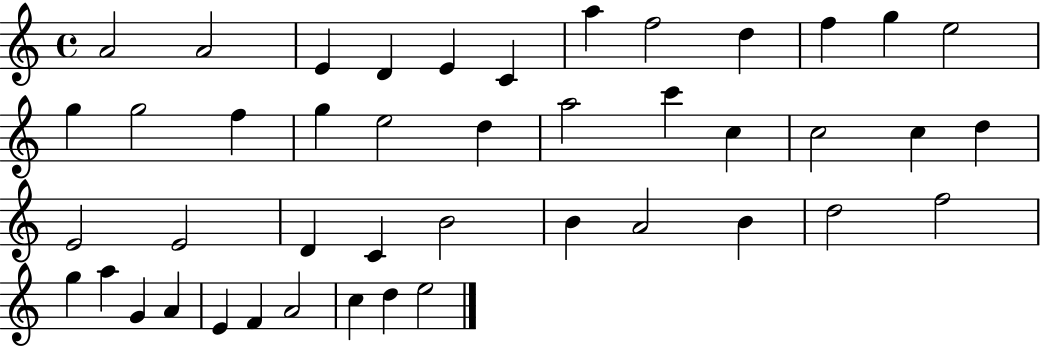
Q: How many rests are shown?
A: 0